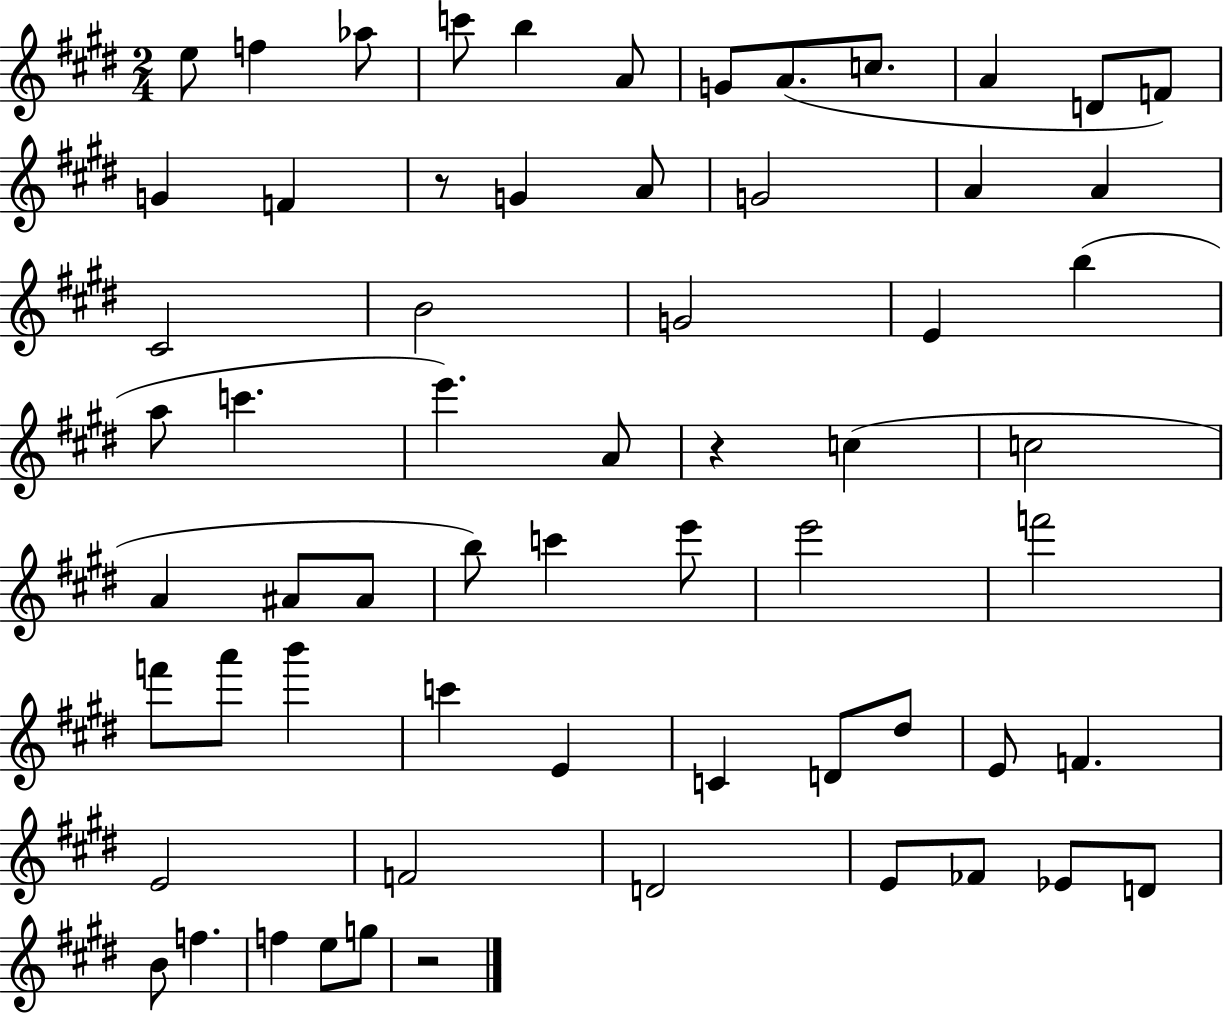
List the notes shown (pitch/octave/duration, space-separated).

E5/e F5/q Ab5/e C6/e B5/q A4/e G4/e A4/e. C5/e. A4/q D4/e F4/e G4/q F4/q R/e G4/q A4/e G4/h A4/q A4/q C#4/h B4/h G4/h E4/q B5/q A5/e C6/q. E6/q. A4/e R/q C5/q C5/h A4/q A#4/e A#4/e B5/e C6/q E6/e E6/h F6/h F6/e A6/e B6/q C6/q E4/q C4/q D4/e D#5/e E4/e F4/q. E4/h F4/h D4/h E4/e Fb4/e Eb4/e D4/e B4/e F5/q. F5/q E5/e G5/e R/h